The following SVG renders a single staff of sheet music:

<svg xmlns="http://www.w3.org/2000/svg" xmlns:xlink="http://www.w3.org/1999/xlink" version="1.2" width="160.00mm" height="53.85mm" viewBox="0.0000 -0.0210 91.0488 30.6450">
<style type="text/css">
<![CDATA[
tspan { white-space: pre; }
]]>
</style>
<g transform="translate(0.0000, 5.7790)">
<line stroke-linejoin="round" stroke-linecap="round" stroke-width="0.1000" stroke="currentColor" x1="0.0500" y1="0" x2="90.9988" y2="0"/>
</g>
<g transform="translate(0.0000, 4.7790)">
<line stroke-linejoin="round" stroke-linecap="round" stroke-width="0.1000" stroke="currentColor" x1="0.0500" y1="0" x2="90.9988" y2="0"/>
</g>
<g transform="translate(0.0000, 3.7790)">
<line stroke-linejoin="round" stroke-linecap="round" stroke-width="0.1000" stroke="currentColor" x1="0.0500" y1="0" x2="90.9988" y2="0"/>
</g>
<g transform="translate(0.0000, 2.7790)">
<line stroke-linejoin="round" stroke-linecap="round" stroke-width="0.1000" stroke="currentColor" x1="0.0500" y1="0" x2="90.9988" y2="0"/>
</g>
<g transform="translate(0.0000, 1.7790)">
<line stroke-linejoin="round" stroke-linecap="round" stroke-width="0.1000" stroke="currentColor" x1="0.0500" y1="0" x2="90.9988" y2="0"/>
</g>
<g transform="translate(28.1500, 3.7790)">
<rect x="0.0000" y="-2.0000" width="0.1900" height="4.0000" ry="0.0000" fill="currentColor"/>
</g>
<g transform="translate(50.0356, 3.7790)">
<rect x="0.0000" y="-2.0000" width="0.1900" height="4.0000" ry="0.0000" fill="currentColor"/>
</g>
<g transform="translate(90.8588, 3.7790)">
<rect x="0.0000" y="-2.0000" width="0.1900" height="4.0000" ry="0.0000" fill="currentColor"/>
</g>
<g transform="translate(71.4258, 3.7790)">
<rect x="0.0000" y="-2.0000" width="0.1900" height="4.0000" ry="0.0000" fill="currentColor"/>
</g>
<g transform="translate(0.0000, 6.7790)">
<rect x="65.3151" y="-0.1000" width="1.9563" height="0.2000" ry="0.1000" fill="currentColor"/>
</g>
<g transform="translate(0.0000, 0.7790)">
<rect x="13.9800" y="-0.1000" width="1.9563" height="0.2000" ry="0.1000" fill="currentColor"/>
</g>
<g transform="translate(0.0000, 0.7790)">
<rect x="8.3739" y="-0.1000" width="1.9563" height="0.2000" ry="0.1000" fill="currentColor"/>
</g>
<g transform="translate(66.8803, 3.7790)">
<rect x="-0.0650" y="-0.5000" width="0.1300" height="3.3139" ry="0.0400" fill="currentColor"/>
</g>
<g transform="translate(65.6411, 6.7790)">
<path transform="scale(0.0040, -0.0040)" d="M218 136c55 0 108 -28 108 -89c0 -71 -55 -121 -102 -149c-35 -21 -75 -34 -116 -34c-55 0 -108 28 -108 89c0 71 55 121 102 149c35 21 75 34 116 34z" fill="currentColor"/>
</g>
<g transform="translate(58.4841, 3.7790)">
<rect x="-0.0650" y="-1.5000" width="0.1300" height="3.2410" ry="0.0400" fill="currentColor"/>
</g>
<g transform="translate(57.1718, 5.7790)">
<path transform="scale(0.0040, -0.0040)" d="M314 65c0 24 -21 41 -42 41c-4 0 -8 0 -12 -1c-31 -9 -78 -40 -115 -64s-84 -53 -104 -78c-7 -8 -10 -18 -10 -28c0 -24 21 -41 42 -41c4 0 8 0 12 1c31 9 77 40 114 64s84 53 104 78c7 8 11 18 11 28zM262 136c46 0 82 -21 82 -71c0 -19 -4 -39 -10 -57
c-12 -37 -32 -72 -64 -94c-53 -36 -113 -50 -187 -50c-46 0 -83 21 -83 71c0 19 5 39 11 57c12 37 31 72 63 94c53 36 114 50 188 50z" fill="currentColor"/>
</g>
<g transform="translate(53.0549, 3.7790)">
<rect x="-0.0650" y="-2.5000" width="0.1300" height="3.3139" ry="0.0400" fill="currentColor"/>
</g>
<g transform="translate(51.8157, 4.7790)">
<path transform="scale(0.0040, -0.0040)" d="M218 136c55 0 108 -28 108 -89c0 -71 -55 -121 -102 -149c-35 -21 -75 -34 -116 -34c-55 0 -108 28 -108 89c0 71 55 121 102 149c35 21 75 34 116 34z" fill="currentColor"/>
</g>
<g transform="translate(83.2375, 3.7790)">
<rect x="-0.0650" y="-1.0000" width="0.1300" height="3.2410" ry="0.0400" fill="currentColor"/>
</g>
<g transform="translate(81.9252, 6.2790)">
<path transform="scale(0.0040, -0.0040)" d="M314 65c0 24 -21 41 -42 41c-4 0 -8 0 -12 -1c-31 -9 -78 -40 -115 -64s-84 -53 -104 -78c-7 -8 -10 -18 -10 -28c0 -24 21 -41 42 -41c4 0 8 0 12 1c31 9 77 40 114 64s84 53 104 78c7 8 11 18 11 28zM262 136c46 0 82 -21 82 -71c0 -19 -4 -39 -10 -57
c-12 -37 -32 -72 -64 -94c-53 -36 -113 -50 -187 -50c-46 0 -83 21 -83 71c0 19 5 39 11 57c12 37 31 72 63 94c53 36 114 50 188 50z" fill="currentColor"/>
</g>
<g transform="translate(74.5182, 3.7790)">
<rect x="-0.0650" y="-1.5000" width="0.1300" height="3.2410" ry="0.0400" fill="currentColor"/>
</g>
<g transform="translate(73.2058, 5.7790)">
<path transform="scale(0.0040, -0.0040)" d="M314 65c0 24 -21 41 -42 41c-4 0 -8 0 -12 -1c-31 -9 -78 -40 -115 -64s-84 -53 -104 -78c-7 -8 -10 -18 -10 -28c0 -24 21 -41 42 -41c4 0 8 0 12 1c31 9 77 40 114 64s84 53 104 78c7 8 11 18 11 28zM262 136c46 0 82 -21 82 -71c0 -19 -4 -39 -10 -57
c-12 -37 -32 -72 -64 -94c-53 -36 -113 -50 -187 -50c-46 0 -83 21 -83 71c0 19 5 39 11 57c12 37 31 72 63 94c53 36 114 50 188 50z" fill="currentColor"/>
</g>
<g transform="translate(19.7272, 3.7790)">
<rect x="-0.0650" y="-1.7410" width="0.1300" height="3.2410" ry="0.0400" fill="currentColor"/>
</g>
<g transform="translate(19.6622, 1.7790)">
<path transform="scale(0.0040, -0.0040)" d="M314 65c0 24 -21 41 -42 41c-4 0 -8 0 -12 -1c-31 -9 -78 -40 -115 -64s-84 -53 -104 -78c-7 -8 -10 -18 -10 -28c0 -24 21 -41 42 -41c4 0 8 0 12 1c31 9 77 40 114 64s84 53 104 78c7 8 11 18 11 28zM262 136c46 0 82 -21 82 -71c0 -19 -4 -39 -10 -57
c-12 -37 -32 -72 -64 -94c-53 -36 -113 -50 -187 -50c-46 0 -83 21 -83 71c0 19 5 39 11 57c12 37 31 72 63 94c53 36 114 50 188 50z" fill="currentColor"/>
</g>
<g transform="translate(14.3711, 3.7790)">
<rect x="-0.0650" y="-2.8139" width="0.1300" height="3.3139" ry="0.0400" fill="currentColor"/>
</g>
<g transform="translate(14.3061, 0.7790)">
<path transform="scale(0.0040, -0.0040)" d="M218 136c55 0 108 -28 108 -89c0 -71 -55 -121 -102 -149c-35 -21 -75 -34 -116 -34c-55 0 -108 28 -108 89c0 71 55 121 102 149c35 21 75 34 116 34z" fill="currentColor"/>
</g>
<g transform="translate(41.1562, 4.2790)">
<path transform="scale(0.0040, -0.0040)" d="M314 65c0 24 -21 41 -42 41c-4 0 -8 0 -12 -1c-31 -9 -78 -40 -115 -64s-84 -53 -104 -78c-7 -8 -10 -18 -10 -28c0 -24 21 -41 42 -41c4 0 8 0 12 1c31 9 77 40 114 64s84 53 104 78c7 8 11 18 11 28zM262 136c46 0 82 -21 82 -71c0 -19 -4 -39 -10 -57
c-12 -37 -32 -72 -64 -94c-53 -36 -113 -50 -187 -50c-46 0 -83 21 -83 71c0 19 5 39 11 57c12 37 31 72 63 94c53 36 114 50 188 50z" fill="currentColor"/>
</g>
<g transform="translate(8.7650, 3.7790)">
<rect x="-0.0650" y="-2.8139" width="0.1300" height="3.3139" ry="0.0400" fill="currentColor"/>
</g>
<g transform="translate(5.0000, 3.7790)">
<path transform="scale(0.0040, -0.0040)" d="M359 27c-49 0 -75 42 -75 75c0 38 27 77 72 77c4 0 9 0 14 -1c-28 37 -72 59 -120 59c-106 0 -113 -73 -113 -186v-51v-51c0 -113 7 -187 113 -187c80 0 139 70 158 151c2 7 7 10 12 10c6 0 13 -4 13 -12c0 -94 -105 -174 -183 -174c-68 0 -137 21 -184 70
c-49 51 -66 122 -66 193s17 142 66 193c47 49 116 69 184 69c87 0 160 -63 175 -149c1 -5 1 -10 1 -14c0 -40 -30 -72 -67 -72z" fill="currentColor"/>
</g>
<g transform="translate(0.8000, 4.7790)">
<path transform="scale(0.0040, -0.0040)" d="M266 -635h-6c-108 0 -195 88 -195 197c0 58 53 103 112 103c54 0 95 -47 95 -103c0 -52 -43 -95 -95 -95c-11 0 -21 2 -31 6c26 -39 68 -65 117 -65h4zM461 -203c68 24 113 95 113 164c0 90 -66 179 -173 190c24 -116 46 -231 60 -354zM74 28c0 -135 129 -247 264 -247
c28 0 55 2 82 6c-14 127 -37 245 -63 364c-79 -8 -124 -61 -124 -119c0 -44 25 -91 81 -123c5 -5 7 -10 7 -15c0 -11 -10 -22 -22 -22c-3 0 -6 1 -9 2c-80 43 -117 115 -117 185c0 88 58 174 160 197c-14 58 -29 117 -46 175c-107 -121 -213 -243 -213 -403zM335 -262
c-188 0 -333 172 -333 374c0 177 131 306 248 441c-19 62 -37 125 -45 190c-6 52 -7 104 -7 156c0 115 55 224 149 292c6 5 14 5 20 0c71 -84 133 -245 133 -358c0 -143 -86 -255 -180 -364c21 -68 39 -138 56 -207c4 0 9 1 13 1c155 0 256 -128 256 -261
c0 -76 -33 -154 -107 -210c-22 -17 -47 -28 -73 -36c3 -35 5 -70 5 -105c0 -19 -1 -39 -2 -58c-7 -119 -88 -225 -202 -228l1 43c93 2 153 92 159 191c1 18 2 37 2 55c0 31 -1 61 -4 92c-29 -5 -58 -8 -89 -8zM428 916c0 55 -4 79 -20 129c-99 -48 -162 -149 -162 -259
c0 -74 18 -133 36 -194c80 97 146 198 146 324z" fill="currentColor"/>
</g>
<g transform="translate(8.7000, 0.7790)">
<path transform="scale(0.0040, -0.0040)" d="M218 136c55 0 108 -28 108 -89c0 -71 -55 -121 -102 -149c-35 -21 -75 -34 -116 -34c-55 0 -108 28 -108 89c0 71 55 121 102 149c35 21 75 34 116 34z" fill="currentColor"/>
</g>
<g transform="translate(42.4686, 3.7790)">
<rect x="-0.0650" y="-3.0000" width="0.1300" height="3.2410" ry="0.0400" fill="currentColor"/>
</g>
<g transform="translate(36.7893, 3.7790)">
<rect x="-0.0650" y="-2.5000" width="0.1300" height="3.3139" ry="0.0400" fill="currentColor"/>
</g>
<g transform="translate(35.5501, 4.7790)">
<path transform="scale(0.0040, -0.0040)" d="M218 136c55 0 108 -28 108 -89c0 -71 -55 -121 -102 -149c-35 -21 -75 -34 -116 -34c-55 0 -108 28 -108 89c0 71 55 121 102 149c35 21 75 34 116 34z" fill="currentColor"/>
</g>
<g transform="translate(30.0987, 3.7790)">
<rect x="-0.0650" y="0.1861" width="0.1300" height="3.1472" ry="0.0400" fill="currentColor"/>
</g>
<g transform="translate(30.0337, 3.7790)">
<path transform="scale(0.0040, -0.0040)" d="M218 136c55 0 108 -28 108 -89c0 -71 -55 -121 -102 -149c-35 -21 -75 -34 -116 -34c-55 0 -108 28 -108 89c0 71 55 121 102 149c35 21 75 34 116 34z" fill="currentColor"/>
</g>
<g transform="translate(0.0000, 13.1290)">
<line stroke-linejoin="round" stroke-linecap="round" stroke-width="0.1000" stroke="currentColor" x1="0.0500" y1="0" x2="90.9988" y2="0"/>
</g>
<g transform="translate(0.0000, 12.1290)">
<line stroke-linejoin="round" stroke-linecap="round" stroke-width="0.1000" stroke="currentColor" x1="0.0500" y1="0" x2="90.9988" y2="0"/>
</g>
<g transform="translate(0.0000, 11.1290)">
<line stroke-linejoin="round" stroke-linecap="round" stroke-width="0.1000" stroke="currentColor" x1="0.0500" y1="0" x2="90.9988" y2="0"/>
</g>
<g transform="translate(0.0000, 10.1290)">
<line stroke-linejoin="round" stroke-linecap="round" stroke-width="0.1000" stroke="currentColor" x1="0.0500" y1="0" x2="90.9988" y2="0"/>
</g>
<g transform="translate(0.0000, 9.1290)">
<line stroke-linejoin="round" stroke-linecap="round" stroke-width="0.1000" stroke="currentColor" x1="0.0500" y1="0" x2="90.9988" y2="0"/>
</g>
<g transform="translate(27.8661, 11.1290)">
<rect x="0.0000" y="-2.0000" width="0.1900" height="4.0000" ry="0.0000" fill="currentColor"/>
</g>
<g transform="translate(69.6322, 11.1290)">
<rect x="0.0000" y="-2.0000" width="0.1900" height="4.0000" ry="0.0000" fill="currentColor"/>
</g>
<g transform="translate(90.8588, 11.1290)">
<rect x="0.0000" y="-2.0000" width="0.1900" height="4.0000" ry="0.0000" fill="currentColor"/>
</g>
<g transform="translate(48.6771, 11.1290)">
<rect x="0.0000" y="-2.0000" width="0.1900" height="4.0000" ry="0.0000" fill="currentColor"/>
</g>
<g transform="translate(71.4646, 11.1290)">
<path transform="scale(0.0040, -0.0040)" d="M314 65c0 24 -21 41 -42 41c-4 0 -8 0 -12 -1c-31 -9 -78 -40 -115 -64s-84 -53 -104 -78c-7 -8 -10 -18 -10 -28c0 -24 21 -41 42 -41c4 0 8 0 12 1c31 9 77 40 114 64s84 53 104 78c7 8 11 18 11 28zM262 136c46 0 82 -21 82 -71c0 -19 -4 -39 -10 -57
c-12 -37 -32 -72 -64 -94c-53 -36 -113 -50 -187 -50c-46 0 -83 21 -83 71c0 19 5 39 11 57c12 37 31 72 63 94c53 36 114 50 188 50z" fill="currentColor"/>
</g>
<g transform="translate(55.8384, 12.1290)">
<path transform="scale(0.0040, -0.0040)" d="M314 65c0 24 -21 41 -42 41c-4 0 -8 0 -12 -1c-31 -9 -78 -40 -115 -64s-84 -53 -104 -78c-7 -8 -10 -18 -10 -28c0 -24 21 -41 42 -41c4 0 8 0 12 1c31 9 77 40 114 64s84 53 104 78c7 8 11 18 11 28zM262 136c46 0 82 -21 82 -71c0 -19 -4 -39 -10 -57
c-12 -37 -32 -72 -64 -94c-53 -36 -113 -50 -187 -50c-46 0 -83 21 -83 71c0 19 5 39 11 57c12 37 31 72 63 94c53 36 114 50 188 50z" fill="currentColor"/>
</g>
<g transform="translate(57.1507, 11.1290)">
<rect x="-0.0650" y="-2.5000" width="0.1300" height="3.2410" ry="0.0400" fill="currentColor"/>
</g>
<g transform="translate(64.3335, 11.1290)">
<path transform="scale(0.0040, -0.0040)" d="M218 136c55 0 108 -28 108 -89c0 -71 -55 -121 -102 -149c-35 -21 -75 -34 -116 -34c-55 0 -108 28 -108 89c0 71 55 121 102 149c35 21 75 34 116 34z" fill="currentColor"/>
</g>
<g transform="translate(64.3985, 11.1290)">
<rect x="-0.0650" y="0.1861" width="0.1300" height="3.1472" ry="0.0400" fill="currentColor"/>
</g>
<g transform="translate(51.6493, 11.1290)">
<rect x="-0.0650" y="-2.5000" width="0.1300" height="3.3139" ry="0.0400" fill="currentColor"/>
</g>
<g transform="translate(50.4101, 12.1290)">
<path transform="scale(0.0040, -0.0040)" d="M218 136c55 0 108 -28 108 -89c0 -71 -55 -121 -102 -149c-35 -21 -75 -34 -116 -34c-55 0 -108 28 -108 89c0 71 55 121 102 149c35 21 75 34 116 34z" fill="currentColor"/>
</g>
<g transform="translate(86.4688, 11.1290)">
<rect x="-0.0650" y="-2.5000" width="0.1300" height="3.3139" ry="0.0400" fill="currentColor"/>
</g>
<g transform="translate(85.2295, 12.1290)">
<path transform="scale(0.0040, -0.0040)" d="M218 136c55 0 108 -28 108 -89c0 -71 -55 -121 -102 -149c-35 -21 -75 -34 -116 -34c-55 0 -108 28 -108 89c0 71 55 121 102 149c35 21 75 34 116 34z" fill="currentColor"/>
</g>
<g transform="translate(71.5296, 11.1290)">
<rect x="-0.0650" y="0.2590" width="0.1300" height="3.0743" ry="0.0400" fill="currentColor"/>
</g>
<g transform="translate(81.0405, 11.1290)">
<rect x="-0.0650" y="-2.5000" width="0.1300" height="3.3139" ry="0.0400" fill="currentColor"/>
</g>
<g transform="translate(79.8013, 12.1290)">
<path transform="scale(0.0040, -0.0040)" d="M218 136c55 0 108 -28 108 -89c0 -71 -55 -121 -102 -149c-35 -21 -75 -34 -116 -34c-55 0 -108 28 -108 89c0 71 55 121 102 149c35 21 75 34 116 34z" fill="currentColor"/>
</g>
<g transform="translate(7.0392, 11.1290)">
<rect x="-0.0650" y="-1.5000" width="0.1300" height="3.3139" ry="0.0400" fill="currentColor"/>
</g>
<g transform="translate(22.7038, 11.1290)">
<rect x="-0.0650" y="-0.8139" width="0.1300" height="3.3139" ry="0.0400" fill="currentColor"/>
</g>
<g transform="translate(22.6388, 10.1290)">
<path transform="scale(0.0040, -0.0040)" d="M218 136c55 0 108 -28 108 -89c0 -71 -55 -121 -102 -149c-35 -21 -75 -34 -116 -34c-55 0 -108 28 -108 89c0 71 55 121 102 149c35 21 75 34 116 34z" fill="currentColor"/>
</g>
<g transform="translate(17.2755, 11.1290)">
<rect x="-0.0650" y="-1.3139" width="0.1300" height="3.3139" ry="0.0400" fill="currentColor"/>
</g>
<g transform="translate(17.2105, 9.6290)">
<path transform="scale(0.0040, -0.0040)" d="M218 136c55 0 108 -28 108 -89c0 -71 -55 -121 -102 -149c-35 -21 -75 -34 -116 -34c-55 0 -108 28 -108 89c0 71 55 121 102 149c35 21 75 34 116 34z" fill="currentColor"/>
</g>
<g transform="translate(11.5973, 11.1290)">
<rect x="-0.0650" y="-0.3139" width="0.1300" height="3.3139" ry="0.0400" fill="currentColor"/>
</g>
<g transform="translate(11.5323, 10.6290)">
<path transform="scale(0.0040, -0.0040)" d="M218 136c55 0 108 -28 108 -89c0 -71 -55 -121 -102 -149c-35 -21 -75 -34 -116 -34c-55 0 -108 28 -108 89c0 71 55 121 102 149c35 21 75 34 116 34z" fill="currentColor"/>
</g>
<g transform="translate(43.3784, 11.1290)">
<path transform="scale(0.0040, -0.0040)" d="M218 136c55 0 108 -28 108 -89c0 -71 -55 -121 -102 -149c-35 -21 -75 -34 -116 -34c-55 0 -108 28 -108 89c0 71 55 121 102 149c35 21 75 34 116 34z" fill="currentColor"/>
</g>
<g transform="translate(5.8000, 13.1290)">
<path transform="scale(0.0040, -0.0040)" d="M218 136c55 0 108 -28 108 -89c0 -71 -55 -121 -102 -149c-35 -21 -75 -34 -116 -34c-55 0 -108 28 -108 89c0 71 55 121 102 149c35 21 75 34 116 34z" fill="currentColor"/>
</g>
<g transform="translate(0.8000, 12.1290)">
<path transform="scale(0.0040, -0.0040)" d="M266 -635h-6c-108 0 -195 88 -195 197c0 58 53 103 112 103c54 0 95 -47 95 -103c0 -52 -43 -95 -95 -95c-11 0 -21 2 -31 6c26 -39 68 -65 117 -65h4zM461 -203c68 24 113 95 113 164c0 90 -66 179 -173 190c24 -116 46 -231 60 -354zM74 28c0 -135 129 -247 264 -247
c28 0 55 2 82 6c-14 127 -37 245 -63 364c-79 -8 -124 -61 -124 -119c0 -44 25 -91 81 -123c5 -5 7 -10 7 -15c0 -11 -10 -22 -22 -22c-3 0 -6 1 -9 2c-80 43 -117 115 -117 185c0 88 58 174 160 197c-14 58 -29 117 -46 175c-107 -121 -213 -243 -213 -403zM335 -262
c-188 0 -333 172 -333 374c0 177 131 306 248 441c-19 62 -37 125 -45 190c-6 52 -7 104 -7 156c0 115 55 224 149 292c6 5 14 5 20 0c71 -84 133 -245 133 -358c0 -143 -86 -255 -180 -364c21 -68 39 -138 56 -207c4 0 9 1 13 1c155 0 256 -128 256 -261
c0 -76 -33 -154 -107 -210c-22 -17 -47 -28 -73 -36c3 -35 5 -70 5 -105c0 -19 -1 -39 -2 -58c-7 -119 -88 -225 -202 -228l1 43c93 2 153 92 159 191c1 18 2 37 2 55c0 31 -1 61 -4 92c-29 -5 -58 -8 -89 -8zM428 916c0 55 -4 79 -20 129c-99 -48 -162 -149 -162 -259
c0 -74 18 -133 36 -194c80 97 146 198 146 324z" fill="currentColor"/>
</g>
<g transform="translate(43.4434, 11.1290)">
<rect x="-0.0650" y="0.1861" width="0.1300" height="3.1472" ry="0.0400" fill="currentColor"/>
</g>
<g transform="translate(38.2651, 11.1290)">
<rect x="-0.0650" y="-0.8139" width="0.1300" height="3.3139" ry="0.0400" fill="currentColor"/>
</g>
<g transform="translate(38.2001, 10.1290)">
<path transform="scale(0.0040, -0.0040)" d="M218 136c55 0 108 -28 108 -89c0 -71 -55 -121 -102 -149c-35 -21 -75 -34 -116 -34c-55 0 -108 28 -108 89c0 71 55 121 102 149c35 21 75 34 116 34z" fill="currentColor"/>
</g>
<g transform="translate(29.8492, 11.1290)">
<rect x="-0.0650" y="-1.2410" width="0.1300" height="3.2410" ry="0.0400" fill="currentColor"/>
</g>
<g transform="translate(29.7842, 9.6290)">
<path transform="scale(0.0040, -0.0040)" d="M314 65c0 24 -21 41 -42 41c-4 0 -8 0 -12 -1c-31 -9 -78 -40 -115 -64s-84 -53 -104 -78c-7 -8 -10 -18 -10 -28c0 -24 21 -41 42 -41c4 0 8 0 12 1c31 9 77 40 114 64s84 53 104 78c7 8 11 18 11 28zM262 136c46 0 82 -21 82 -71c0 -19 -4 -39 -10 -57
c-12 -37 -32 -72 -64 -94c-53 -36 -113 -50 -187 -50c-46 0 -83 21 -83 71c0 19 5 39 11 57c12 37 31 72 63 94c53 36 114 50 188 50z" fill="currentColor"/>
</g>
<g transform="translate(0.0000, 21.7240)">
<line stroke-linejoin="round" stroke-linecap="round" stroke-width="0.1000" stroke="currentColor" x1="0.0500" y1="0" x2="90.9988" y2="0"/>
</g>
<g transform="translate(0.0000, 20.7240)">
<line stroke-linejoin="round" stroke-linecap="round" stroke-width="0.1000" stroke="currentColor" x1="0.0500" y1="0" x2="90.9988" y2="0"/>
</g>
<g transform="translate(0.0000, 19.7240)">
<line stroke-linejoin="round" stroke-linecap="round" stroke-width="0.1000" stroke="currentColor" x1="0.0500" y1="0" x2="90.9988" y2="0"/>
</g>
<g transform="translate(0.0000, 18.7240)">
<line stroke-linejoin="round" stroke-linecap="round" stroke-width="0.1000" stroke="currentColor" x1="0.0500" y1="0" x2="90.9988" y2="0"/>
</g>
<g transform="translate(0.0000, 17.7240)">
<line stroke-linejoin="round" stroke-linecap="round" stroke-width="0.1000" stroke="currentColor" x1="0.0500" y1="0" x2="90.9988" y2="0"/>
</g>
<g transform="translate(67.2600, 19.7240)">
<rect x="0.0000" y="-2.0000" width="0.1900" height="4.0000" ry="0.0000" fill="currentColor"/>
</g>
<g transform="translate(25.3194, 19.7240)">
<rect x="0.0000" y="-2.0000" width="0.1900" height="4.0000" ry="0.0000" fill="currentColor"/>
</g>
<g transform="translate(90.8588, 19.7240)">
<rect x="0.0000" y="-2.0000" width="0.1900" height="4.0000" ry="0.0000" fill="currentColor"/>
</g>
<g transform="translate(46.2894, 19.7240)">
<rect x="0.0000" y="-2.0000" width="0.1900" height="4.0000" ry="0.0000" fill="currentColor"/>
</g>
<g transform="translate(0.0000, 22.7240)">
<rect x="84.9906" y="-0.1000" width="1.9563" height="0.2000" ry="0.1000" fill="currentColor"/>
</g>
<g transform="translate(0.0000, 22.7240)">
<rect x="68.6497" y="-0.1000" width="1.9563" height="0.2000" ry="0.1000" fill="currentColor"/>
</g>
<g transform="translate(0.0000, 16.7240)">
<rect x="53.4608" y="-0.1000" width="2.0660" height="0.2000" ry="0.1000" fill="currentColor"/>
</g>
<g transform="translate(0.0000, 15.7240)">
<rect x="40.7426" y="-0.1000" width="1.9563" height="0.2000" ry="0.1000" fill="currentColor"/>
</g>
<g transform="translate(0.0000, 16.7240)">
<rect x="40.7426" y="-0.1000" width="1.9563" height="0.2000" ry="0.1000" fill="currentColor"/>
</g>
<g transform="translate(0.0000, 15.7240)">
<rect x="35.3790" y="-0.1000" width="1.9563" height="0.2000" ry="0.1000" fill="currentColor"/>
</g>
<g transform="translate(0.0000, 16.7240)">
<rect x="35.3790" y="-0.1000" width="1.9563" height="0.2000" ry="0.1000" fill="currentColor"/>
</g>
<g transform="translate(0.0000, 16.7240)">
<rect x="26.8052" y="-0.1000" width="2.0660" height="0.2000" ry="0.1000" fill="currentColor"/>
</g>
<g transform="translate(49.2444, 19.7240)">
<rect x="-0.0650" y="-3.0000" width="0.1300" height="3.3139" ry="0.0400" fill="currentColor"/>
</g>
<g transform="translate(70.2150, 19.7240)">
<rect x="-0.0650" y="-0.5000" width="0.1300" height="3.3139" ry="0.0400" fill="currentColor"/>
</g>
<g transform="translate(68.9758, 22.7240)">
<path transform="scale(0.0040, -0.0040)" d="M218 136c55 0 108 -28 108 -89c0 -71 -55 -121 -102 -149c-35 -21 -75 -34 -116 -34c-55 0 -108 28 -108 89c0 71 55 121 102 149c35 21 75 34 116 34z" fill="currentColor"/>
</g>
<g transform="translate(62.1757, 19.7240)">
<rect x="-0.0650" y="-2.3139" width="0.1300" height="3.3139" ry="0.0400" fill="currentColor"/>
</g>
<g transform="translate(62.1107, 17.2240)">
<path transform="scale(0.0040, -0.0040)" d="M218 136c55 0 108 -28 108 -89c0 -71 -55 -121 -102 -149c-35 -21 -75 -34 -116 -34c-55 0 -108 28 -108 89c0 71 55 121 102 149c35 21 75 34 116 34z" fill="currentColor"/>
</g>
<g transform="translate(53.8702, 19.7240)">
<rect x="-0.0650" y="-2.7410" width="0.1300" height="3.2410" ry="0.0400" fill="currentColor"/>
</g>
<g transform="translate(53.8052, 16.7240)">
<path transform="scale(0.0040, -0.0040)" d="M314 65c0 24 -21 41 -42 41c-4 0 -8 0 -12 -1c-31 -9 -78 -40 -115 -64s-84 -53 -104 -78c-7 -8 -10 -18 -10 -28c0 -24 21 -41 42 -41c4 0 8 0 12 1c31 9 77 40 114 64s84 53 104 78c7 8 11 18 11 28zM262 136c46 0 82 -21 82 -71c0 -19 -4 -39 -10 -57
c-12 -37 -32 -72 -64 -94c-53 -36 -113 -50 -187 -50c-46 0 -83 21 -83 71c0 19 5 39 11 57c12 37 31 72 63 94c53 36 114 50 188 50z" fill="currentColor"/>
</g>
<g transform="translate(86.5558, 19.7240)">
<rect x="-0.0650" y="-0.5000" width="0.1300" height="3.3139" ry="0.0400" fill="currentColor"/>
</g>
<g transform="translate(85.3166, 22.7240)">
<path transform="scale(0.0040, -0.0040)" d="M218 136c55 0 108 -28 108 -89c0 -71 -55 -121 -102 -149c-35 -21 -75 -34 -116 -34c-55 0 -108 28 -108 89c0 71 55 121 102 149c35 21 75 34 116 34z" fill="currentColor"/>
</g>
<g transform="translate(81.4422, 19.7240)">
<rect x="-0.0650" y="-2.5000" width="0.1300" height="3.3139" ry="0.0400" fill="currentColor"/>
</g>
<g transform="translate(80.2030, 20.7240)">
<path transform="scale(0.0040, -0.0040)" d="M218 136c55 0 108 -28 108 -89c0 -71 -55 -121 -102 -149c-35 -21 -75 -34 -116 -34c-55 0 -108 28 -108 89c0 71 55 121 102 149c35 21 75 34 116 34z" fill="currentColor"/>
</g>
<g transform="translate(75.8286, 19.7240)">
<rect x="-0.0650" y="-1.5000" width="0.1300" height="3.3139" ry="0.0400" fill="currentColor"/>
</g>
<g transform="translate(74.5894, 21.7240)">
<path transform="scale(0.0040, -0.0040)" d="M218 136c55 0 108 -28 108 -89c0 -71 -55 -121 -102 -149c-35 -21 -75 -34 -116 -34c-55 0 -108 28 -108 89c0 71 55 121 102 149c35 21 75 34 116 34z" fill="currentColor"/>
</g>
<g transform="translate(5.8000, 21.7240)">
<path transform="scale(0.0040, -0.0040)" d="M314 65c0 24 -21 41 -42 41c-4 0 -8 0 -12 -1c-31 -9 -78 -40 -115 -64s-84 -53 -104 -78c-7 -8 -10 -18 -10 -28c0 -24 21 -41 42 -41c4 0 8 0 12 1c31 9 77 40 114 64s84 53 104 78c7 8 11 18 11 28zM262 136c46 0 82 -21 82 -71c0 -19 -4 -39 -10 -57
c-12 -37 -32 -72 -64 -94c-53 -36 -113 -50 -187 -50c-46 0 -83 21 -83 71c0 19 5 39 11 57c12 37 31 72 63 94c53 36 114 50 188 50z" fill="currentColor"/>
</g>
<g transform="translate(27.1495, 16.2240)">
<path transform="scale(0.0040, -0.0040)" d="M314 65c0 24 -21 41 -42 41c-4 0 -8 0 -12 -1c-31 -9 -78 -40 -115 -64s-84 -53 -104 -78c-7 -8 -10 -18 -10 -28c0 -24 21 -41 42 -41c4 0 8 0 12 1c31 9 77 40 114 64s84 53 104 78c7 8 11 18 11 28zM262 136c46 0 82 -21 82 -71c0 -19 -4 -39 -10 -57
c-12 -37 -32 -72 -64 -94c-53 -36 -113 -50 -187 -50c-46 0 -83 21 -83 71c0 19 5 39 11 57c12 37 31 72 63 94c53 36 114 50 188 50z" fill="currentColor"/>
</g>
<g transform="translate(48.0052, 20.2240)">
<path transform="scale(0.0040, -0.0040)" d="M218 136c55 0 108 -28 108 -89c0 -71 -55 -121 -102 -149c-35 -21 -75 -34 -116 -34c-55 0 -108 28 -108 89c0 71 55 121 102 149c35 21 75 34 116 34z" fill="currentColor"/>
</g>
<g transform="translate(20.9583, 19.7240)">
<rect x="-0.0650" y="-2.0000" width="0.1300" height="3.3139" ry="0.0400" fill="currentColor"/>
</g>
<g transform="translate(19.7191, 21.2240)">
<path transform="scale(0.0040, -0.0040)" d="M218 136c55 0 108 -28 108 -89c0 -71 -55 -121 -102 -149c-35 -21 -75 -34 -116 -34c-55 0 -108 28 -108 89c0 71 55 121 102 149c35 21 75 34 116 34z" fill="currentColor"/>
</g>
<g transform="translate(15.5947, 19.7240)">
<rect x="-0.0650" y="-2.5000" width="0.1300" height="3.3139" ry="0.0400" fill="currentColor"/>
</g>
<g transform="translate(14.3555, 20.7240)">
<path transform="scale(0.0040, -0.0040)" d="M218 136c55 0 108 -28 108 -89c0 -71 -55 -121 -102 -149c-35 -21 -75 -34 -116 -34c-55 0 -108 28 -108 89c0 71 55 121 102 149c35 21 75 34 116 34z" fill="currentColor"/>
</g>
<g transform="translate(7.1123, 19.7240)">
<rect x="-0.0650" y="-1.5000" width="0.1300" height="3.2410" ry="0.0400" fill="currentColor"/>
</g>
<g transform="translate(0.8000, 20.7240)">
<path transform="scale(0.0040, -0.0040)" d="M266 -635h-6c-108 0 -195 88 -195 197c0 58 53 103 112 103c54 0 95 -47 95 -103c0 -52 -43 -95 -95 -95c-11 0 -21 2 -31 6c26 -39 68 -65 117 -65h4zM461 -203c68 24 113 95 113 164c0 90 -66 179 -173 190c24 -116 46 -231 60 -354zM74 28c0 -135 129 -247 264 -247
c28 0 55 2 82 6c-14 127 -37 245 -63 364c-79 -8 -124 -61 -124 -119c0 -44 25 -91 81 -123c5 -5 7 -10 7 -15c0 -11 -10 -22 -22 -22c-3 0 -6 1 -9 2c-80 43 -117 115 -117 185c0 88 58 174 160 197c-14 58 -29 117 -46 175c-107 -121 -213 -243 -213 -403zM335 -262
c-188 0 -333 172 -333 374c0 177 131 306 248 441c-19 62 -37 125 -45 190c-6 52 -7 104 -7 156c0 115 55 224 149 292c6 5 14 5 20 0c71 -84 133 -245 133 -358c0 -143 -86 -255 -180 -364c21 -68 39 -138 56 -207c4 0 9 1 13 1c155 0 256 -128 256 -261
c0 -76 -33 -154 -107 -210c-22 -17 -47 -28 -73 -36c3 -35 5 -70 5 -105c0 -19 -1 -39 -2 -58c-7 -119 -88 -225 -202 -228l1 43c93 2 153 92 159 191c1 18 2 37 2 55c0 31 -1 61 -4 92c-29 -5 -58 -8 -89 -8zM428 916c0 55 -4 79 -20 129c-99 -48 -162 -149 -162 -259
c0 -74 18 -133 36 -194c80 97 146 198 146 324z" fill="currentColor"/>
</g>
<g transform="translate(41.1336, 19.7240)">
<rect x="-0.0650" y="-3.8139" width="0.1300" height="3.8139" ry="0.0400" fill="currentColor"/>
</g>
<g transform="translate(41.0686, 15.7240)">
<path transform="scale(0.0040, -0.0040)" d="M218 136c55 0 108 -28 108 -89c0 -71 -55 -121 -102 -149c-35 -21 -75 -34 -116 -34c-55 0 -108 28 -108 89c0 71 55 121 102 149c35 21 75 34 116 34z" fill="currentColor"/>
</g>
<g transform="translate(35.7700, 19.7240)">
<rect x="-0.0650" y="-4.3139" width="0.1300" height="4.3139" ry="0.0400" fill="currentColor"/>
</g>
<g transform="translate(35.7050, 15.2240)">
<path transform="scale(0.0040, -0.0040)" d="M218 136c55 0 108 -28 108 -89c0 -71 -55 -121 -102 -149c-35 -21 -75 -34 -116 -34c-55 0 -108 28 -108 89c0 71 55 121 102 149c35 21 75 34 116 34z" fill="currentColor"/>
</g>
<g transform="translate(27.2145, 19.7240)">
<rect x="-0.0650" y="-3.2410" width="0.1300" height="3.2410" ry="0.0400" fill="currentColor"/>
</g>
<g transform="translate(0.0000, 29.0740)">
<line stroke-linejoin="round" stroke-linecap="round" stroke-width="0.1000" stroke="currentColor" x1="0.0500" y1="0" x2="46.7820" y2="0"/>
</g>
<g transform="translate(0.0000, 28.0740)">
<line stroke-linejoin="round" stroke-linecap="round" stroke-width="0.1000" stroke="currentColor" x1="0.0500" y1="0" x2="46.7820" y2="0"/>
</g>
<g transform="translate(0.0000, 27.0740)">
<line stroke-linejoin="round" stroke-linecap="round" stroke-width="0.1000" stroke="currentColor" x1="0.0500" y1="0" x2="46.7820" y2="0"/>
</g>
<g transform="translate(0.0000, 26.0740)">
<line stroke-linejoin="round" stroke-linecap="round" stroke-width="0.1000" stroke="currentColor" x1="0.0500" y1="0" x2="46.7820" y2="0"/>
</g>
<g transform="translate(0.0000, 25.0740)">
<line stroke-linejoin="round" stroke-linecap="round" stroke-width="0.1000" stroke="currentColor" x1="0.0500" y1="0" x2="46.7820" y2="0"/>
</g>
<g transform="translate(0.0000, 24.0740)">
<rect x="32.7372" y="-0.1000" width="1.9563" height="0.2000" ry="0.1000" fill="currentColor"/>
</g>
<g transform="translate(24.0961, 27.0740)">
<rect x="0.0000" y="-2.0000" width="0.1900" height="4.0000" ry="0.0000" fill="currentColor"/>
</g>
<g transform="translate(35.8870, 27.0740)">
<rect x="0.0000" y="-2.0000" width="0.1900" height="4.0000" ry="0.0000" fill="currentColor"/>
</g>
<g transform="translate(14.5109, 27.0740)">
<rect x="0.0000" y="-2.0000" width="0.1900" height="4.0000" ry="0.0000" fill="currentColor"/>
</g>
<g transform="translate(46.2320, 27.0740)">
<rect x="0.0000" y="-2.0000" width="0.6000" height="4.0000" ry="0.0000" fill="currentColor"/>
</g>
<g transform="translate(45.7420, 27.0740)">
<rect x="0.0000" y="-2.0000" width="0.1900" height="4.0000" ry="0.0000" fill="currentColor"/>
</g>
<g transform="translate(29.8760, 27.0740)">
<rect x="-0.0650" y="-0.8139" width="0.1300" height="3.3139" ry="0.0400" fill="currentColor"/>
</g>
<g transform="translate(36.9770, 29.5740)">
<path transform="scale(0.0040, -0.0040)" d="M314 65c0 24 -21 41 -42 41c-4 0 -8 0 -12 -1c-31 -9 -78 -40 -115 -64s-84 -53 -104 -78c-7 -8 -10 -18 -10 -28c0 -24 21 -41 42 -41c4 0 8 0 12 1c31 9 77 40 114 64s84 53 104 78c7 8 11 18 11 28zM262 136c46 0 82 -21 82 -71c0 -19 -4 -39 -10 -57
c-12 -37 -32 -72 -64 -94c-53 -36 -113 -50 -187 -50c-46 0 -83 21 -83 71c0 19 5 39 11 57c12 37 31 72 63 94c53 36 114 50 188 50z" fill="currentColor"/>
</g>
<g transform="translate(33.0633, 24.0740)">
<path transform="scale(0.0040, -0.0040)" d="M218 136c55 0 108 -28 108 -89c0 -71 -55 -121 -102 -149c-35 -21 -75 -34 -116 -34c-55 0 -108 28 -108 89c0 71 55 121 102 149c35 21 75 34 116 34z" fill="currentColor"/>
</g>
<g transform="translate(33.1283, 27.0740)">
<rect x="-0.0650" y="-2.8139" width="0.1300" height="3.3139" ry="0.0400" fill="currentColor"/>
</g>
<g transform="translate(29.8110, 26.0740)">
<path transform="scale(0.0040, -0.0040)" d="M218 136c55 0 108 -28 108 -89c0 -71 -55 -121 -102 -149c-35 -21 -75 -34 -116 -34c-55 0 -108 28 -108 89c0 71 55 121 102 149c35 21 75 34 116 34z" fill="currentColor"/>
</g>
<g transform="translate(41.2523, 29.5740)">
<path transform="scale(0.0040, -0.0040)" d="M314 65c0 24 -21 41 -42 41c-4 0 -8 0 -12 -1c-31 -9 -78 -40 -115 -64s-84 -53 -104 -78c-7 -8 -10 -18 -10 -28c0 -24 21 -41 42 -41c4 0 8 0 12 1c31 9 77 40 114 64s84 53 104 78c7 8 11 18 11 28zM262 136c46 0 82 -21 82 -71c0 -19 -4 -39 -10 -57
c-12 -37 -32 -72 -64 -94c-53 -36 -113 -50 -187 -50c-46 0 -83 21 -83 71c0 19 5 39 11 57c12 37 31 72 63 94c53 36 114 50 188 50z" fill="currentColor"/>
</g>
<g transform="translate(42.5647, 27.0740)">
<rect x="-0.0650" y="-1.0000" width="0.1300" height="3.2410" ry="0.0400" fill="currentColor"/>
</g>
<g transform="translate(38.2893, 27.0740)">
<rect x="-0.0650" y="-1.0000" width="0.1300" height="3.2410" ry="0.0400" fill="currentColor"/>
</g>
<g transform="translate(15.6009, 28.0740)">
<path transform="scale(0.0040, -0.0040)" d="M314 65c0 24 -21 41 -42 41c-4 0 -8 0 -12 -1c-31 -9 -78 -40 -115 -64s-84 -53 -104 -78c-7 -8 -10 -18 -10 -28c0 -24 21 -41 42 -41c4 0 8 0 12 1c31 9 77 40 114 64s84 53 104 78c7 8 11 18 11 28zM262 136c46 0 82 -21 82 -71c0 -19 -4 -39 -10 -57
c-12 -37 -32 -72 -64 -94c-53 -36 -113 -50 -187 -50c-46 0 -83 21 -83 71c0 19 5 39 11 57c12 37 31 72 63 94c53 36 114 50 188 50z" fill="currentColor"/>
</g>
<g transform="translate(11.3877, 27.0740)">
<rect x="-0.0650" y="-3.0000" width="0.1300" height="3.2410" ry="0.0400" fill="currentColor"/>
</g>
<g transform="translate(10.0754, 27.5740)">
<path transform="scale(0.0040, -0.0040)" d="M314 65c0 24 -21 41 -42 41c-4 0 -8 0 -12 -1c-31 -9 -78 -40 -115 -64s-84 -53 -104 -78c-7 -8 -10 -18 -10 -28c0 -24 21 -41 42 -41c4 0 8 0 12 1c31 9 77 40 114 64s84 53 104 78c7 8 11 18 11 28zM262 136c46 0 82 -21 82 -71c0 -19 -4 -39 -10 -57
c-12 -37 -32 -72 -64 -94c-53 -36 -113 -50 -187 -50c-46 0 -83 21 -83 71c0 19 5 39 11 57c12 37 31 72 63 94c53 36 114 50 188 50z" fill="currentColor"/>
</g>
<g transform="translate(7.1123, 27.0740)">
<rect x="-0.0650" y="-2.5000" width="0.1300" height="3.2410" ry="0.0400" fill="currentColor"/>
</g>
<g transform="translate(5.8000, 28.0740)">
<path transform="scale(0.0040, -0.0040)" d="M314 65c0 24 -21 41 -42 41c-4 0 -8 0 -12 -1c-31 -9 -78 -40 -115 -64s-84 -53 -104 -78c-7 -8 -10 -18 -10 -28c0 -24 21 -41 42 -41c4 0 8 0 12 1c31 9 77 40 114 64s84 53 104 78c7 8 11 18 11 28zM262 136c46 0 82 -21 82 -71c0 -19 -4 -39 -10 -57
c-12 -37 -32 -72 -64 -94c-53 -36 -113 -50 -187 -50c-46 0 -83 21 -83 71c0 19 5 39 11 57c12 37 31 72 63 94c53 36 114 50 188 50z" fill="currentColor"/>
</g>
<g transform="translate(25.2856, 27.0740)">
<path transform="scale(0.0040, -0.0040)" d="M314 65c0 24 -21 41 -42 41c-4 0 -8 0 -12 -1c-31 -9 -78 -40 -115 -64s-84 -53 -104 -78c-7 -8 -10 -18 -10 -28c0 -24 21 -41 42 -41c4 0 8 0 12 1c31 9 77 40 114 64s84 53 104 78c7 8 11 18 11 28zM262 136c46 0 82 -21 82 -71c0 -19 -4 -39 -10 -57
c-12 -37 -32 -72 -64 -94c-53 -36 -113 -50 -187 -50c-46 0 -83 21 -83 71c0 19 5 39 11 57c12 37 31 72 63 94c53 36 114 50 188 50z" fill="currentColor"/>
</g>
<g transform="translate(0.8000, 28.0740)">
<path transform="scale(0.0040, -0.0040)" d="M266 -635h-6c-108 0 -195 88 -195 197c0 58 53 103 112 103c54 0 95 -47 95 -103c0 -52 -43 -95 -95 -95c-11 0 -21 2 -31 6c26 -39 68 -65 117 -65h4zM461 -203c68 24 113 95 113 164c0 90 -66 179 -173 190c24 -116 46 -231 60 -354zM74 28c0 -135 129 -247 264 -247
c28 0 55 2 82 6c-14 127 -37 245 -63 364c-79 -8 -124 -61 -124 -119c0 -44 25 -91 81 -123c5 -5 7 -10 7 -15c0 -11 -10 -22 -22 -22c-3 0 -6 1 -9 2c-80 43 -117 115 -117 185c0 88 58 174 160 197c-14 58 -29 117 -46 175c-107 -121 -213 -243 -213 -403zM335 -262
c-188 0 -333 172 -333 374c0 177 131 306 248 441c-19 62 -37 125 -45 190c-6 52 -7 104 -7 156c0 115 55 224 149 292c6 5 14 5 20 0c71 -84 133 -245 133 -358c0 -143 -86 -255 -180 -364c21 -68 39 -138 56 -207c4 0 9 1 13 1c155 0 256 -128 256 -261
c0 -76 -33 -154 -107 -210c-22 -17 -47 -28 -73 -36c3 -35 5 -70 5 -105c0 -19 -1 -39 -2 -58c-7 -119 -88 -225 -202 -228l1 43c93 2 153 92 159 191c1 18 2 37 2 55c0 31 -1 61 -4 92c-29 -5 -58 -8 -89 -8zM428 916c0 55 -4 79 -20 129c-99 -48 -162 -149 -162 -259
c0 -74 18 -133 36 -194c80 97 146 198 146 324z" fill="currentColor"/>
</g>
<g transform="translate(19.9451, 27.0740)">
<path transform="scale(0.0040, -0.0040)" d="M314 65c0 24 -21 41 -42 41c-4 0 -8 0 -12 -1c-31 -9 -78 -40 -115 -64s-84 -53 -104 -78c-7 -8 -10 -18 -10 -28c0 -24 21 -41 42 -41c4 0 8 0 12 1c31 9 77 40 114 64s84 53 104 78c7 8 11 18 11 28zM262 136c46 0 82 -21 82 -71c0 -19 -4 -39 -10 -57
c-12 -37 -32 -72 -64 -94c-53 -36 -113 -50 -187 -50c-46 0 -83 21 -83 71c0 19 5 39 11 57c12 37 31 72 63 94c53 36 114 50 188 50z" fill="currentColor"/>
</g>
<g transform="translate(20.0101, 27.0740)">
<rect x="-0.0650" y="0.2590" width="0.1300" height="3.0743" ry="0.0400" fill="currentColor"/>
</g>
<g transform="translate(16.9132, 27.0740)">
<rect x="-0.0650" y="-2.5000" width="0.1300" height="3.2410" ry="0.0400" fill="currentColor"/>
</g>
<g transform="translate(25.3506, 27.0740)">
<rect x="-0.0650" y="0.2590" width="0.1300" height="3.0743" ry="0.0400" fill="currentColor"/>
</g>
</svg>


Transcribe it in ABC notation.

X:1
T:
M:C
L:1/8
K:C
a2 a2 f4 | B2 G2 A4 | G2 E4 C2 | E4 D4 |
E2 c2 e2 d2 | e4 d2 B2 | G2 G4 B2 | B4 G2 G2 |
E4 G2 F2 | b4 d'2 c'2 | A2 a4 g2 | C2 E2 G2 C2 |
G4 A4 | G4 B4 | B4 d2 a2 | D4 D4 |]